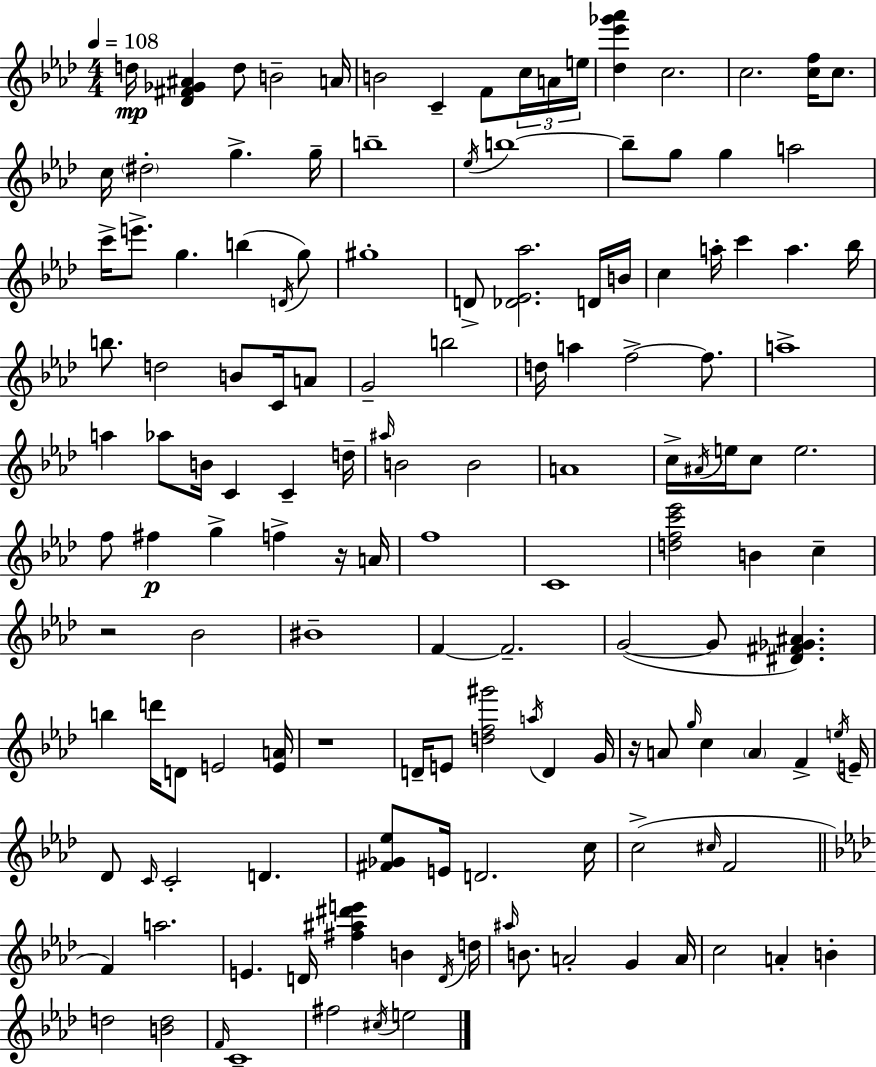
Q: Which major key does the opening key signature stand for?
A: Ab major